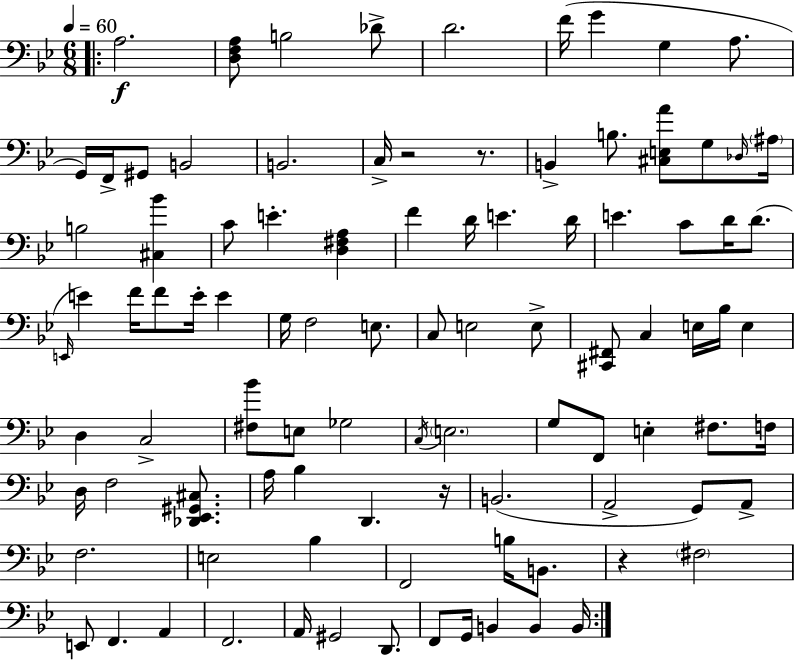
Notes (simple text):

A3/h. [D3,F3,A3]/e B3/h Db4/e D4/h. F4/s G4/q G3/q A3/e. G2/s F2/s G#2/e B2/h B2/h. C3/s R/h R/e. B2/q B3/e. [C#3,E3,A4]/e G3/e {Db3/s} A#3/s B3/h [C#3,Bb4]/q C4/e E4/q. [D3,F#3,A3]/q F4/q D4/s E4/q. D4/s E4/q. C4/e D4/s D4/e. {E2/s} E4/q F4/s F4/e E4/s E4/q G3/s F3/h E3/e. C3/e E3/h E3/e [C#2,F#2]/e C3/q E3/s Bb3/s E3/q D3/q C3/h [F#3,Bb4]/e E3/e Gb3/h {C3/s} E3/h. G3/e F2/e E3/q F#3/e. F3/s D3/s F3/h [Db2,Eb2,G#2,C#3]/e. A3/s Bb3/q D2/q. R/s B2/h. A2/h G2/e A2/e F3/h. E3/h Bb3/q F2/h B3/s B2/e. R/q F#3/h E2/e F2/q. A2/q F2/h. A2/s G#2/h D2/e. F2/e G2/s B2/q B2/q B2/s